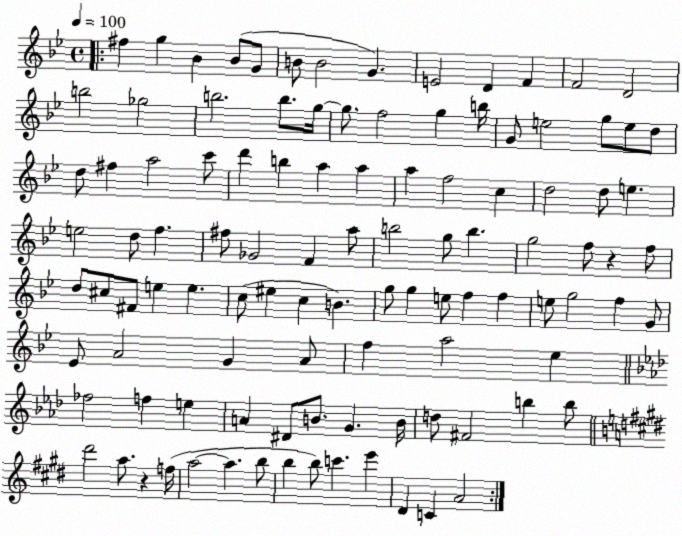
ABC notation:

X:1
T:
M:C
L:1/8
Q:1/4=100
K:Bb
|: ^f2 g2 B2 (B G | =B =B4 G3) | =E4 D2 F2 | F4 D4 |
=b4 _g4 | =b6 =b3/2 g/2- | g3/2 f4 g2 =b/2 | G =e4 g =e d |
d ^f2 a4 c' | d'2 =b2 a2 a2 | a2 f4 c2 | d4 d =e3 |
=e4 d f3 | ^f _G4 =F2 a | =b4 g =b3 | g4 f z2 f |
d ^c ^F =e2 =e3 | (c ^e2 c2 =B3) | g g2 =e f2 f2 | =e g4 f2 G |
E A4 G2 A | f2 a4 e2 ||
K:Ab
_f4 =f2 =e2 | =A2 ^D =B3/2 G3 =B/2 | =d ^F4 =b2 =b ||
K:E
d'4 a3/2 z2 (=f/2 | a4- a3 b | b2 b) =c'3 e'2 | D2 =C2 A4 :|